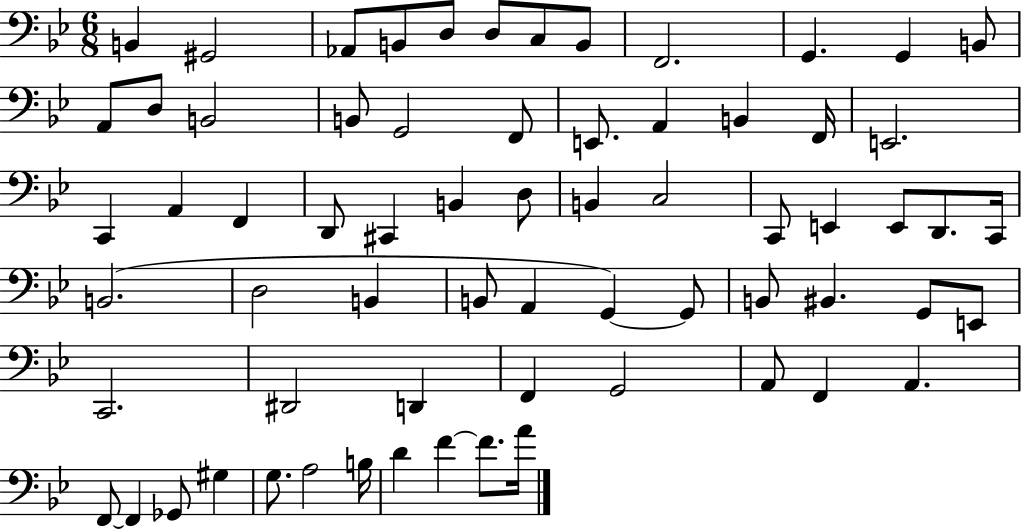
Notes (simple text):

B2/q G#2/h Ab2/e B2/e D3/e D3/e C3/e B2/e F2/h. G2/q. G2/q B2/e A2/e D3/e B2/h B2/e G2/h F2/e E2/e. A2/q B2/q F2/s E2/h. C2/q A2/q F2/q D2/e C#2/q B2/q D3/e B2/q C3/h C2/e E2/q E2/e D2/e. C2/s B2/h. D3/h B2/q B2/e A2/q G2/q G2/e B2/e B#2/q. G2/e E2/e C2/h. D#2/h D2/q F2/q G2/h A2/e F2/q A2/q. F2/e F2/q Gb2/e G#3/q G3/e. A3/h B3/s D4/q F4/q F4/e. A4/s